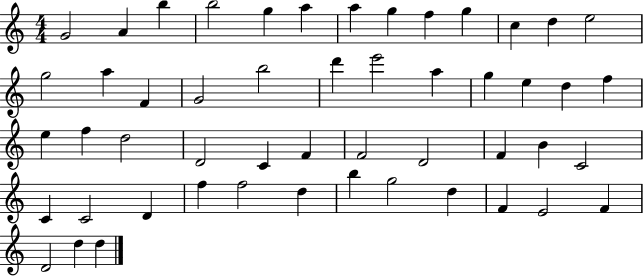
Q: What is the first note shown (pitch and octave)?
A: G4